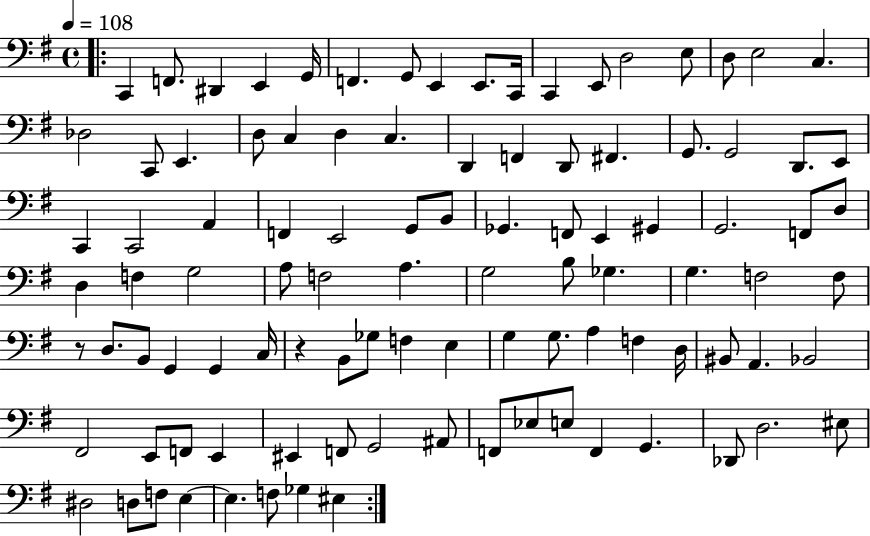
C2/q F2/e. D#2/q E2/q G2/s F2/q. G2/e E2/q E2/e. C2/s C2/q E2/e D3/h E3/e D3/e E3/h C3/q. Db3/h C2/e E2/q. D3/e C3/q D3/q C3/q. D2/q F2/q D2/e F#2/q. G2/e. G2/h D2/e. E2/e C2/q C2/h A2/q F2/q E2/h G2/e B2/e Gb2/q. F2/e E2/q G#2/q G2/h. F2/e D3/e D3/q F3/q G3/h A3/e F3/h A3/q. G3/h B3/e Gb3/q. G3/q. F3/h F3/e R/e D3/e. B2/e G2/q G2/q C3/s R/q B2/e Gb3/e F3/q E3/q G3/q G3/e. A3/q F3/q D3/s B#2/e A2/q. Bb2/h F#2/h E2/e F2/e E2/q E#2/q F2/e G2/h A#2/e F2/e Eb3/e E3/e F2/q G2/q. Db2/e D3/h. E#3/e D#3/h D3/e F3/e E3/q E3/q. F3/e Gb3/q E#3/q